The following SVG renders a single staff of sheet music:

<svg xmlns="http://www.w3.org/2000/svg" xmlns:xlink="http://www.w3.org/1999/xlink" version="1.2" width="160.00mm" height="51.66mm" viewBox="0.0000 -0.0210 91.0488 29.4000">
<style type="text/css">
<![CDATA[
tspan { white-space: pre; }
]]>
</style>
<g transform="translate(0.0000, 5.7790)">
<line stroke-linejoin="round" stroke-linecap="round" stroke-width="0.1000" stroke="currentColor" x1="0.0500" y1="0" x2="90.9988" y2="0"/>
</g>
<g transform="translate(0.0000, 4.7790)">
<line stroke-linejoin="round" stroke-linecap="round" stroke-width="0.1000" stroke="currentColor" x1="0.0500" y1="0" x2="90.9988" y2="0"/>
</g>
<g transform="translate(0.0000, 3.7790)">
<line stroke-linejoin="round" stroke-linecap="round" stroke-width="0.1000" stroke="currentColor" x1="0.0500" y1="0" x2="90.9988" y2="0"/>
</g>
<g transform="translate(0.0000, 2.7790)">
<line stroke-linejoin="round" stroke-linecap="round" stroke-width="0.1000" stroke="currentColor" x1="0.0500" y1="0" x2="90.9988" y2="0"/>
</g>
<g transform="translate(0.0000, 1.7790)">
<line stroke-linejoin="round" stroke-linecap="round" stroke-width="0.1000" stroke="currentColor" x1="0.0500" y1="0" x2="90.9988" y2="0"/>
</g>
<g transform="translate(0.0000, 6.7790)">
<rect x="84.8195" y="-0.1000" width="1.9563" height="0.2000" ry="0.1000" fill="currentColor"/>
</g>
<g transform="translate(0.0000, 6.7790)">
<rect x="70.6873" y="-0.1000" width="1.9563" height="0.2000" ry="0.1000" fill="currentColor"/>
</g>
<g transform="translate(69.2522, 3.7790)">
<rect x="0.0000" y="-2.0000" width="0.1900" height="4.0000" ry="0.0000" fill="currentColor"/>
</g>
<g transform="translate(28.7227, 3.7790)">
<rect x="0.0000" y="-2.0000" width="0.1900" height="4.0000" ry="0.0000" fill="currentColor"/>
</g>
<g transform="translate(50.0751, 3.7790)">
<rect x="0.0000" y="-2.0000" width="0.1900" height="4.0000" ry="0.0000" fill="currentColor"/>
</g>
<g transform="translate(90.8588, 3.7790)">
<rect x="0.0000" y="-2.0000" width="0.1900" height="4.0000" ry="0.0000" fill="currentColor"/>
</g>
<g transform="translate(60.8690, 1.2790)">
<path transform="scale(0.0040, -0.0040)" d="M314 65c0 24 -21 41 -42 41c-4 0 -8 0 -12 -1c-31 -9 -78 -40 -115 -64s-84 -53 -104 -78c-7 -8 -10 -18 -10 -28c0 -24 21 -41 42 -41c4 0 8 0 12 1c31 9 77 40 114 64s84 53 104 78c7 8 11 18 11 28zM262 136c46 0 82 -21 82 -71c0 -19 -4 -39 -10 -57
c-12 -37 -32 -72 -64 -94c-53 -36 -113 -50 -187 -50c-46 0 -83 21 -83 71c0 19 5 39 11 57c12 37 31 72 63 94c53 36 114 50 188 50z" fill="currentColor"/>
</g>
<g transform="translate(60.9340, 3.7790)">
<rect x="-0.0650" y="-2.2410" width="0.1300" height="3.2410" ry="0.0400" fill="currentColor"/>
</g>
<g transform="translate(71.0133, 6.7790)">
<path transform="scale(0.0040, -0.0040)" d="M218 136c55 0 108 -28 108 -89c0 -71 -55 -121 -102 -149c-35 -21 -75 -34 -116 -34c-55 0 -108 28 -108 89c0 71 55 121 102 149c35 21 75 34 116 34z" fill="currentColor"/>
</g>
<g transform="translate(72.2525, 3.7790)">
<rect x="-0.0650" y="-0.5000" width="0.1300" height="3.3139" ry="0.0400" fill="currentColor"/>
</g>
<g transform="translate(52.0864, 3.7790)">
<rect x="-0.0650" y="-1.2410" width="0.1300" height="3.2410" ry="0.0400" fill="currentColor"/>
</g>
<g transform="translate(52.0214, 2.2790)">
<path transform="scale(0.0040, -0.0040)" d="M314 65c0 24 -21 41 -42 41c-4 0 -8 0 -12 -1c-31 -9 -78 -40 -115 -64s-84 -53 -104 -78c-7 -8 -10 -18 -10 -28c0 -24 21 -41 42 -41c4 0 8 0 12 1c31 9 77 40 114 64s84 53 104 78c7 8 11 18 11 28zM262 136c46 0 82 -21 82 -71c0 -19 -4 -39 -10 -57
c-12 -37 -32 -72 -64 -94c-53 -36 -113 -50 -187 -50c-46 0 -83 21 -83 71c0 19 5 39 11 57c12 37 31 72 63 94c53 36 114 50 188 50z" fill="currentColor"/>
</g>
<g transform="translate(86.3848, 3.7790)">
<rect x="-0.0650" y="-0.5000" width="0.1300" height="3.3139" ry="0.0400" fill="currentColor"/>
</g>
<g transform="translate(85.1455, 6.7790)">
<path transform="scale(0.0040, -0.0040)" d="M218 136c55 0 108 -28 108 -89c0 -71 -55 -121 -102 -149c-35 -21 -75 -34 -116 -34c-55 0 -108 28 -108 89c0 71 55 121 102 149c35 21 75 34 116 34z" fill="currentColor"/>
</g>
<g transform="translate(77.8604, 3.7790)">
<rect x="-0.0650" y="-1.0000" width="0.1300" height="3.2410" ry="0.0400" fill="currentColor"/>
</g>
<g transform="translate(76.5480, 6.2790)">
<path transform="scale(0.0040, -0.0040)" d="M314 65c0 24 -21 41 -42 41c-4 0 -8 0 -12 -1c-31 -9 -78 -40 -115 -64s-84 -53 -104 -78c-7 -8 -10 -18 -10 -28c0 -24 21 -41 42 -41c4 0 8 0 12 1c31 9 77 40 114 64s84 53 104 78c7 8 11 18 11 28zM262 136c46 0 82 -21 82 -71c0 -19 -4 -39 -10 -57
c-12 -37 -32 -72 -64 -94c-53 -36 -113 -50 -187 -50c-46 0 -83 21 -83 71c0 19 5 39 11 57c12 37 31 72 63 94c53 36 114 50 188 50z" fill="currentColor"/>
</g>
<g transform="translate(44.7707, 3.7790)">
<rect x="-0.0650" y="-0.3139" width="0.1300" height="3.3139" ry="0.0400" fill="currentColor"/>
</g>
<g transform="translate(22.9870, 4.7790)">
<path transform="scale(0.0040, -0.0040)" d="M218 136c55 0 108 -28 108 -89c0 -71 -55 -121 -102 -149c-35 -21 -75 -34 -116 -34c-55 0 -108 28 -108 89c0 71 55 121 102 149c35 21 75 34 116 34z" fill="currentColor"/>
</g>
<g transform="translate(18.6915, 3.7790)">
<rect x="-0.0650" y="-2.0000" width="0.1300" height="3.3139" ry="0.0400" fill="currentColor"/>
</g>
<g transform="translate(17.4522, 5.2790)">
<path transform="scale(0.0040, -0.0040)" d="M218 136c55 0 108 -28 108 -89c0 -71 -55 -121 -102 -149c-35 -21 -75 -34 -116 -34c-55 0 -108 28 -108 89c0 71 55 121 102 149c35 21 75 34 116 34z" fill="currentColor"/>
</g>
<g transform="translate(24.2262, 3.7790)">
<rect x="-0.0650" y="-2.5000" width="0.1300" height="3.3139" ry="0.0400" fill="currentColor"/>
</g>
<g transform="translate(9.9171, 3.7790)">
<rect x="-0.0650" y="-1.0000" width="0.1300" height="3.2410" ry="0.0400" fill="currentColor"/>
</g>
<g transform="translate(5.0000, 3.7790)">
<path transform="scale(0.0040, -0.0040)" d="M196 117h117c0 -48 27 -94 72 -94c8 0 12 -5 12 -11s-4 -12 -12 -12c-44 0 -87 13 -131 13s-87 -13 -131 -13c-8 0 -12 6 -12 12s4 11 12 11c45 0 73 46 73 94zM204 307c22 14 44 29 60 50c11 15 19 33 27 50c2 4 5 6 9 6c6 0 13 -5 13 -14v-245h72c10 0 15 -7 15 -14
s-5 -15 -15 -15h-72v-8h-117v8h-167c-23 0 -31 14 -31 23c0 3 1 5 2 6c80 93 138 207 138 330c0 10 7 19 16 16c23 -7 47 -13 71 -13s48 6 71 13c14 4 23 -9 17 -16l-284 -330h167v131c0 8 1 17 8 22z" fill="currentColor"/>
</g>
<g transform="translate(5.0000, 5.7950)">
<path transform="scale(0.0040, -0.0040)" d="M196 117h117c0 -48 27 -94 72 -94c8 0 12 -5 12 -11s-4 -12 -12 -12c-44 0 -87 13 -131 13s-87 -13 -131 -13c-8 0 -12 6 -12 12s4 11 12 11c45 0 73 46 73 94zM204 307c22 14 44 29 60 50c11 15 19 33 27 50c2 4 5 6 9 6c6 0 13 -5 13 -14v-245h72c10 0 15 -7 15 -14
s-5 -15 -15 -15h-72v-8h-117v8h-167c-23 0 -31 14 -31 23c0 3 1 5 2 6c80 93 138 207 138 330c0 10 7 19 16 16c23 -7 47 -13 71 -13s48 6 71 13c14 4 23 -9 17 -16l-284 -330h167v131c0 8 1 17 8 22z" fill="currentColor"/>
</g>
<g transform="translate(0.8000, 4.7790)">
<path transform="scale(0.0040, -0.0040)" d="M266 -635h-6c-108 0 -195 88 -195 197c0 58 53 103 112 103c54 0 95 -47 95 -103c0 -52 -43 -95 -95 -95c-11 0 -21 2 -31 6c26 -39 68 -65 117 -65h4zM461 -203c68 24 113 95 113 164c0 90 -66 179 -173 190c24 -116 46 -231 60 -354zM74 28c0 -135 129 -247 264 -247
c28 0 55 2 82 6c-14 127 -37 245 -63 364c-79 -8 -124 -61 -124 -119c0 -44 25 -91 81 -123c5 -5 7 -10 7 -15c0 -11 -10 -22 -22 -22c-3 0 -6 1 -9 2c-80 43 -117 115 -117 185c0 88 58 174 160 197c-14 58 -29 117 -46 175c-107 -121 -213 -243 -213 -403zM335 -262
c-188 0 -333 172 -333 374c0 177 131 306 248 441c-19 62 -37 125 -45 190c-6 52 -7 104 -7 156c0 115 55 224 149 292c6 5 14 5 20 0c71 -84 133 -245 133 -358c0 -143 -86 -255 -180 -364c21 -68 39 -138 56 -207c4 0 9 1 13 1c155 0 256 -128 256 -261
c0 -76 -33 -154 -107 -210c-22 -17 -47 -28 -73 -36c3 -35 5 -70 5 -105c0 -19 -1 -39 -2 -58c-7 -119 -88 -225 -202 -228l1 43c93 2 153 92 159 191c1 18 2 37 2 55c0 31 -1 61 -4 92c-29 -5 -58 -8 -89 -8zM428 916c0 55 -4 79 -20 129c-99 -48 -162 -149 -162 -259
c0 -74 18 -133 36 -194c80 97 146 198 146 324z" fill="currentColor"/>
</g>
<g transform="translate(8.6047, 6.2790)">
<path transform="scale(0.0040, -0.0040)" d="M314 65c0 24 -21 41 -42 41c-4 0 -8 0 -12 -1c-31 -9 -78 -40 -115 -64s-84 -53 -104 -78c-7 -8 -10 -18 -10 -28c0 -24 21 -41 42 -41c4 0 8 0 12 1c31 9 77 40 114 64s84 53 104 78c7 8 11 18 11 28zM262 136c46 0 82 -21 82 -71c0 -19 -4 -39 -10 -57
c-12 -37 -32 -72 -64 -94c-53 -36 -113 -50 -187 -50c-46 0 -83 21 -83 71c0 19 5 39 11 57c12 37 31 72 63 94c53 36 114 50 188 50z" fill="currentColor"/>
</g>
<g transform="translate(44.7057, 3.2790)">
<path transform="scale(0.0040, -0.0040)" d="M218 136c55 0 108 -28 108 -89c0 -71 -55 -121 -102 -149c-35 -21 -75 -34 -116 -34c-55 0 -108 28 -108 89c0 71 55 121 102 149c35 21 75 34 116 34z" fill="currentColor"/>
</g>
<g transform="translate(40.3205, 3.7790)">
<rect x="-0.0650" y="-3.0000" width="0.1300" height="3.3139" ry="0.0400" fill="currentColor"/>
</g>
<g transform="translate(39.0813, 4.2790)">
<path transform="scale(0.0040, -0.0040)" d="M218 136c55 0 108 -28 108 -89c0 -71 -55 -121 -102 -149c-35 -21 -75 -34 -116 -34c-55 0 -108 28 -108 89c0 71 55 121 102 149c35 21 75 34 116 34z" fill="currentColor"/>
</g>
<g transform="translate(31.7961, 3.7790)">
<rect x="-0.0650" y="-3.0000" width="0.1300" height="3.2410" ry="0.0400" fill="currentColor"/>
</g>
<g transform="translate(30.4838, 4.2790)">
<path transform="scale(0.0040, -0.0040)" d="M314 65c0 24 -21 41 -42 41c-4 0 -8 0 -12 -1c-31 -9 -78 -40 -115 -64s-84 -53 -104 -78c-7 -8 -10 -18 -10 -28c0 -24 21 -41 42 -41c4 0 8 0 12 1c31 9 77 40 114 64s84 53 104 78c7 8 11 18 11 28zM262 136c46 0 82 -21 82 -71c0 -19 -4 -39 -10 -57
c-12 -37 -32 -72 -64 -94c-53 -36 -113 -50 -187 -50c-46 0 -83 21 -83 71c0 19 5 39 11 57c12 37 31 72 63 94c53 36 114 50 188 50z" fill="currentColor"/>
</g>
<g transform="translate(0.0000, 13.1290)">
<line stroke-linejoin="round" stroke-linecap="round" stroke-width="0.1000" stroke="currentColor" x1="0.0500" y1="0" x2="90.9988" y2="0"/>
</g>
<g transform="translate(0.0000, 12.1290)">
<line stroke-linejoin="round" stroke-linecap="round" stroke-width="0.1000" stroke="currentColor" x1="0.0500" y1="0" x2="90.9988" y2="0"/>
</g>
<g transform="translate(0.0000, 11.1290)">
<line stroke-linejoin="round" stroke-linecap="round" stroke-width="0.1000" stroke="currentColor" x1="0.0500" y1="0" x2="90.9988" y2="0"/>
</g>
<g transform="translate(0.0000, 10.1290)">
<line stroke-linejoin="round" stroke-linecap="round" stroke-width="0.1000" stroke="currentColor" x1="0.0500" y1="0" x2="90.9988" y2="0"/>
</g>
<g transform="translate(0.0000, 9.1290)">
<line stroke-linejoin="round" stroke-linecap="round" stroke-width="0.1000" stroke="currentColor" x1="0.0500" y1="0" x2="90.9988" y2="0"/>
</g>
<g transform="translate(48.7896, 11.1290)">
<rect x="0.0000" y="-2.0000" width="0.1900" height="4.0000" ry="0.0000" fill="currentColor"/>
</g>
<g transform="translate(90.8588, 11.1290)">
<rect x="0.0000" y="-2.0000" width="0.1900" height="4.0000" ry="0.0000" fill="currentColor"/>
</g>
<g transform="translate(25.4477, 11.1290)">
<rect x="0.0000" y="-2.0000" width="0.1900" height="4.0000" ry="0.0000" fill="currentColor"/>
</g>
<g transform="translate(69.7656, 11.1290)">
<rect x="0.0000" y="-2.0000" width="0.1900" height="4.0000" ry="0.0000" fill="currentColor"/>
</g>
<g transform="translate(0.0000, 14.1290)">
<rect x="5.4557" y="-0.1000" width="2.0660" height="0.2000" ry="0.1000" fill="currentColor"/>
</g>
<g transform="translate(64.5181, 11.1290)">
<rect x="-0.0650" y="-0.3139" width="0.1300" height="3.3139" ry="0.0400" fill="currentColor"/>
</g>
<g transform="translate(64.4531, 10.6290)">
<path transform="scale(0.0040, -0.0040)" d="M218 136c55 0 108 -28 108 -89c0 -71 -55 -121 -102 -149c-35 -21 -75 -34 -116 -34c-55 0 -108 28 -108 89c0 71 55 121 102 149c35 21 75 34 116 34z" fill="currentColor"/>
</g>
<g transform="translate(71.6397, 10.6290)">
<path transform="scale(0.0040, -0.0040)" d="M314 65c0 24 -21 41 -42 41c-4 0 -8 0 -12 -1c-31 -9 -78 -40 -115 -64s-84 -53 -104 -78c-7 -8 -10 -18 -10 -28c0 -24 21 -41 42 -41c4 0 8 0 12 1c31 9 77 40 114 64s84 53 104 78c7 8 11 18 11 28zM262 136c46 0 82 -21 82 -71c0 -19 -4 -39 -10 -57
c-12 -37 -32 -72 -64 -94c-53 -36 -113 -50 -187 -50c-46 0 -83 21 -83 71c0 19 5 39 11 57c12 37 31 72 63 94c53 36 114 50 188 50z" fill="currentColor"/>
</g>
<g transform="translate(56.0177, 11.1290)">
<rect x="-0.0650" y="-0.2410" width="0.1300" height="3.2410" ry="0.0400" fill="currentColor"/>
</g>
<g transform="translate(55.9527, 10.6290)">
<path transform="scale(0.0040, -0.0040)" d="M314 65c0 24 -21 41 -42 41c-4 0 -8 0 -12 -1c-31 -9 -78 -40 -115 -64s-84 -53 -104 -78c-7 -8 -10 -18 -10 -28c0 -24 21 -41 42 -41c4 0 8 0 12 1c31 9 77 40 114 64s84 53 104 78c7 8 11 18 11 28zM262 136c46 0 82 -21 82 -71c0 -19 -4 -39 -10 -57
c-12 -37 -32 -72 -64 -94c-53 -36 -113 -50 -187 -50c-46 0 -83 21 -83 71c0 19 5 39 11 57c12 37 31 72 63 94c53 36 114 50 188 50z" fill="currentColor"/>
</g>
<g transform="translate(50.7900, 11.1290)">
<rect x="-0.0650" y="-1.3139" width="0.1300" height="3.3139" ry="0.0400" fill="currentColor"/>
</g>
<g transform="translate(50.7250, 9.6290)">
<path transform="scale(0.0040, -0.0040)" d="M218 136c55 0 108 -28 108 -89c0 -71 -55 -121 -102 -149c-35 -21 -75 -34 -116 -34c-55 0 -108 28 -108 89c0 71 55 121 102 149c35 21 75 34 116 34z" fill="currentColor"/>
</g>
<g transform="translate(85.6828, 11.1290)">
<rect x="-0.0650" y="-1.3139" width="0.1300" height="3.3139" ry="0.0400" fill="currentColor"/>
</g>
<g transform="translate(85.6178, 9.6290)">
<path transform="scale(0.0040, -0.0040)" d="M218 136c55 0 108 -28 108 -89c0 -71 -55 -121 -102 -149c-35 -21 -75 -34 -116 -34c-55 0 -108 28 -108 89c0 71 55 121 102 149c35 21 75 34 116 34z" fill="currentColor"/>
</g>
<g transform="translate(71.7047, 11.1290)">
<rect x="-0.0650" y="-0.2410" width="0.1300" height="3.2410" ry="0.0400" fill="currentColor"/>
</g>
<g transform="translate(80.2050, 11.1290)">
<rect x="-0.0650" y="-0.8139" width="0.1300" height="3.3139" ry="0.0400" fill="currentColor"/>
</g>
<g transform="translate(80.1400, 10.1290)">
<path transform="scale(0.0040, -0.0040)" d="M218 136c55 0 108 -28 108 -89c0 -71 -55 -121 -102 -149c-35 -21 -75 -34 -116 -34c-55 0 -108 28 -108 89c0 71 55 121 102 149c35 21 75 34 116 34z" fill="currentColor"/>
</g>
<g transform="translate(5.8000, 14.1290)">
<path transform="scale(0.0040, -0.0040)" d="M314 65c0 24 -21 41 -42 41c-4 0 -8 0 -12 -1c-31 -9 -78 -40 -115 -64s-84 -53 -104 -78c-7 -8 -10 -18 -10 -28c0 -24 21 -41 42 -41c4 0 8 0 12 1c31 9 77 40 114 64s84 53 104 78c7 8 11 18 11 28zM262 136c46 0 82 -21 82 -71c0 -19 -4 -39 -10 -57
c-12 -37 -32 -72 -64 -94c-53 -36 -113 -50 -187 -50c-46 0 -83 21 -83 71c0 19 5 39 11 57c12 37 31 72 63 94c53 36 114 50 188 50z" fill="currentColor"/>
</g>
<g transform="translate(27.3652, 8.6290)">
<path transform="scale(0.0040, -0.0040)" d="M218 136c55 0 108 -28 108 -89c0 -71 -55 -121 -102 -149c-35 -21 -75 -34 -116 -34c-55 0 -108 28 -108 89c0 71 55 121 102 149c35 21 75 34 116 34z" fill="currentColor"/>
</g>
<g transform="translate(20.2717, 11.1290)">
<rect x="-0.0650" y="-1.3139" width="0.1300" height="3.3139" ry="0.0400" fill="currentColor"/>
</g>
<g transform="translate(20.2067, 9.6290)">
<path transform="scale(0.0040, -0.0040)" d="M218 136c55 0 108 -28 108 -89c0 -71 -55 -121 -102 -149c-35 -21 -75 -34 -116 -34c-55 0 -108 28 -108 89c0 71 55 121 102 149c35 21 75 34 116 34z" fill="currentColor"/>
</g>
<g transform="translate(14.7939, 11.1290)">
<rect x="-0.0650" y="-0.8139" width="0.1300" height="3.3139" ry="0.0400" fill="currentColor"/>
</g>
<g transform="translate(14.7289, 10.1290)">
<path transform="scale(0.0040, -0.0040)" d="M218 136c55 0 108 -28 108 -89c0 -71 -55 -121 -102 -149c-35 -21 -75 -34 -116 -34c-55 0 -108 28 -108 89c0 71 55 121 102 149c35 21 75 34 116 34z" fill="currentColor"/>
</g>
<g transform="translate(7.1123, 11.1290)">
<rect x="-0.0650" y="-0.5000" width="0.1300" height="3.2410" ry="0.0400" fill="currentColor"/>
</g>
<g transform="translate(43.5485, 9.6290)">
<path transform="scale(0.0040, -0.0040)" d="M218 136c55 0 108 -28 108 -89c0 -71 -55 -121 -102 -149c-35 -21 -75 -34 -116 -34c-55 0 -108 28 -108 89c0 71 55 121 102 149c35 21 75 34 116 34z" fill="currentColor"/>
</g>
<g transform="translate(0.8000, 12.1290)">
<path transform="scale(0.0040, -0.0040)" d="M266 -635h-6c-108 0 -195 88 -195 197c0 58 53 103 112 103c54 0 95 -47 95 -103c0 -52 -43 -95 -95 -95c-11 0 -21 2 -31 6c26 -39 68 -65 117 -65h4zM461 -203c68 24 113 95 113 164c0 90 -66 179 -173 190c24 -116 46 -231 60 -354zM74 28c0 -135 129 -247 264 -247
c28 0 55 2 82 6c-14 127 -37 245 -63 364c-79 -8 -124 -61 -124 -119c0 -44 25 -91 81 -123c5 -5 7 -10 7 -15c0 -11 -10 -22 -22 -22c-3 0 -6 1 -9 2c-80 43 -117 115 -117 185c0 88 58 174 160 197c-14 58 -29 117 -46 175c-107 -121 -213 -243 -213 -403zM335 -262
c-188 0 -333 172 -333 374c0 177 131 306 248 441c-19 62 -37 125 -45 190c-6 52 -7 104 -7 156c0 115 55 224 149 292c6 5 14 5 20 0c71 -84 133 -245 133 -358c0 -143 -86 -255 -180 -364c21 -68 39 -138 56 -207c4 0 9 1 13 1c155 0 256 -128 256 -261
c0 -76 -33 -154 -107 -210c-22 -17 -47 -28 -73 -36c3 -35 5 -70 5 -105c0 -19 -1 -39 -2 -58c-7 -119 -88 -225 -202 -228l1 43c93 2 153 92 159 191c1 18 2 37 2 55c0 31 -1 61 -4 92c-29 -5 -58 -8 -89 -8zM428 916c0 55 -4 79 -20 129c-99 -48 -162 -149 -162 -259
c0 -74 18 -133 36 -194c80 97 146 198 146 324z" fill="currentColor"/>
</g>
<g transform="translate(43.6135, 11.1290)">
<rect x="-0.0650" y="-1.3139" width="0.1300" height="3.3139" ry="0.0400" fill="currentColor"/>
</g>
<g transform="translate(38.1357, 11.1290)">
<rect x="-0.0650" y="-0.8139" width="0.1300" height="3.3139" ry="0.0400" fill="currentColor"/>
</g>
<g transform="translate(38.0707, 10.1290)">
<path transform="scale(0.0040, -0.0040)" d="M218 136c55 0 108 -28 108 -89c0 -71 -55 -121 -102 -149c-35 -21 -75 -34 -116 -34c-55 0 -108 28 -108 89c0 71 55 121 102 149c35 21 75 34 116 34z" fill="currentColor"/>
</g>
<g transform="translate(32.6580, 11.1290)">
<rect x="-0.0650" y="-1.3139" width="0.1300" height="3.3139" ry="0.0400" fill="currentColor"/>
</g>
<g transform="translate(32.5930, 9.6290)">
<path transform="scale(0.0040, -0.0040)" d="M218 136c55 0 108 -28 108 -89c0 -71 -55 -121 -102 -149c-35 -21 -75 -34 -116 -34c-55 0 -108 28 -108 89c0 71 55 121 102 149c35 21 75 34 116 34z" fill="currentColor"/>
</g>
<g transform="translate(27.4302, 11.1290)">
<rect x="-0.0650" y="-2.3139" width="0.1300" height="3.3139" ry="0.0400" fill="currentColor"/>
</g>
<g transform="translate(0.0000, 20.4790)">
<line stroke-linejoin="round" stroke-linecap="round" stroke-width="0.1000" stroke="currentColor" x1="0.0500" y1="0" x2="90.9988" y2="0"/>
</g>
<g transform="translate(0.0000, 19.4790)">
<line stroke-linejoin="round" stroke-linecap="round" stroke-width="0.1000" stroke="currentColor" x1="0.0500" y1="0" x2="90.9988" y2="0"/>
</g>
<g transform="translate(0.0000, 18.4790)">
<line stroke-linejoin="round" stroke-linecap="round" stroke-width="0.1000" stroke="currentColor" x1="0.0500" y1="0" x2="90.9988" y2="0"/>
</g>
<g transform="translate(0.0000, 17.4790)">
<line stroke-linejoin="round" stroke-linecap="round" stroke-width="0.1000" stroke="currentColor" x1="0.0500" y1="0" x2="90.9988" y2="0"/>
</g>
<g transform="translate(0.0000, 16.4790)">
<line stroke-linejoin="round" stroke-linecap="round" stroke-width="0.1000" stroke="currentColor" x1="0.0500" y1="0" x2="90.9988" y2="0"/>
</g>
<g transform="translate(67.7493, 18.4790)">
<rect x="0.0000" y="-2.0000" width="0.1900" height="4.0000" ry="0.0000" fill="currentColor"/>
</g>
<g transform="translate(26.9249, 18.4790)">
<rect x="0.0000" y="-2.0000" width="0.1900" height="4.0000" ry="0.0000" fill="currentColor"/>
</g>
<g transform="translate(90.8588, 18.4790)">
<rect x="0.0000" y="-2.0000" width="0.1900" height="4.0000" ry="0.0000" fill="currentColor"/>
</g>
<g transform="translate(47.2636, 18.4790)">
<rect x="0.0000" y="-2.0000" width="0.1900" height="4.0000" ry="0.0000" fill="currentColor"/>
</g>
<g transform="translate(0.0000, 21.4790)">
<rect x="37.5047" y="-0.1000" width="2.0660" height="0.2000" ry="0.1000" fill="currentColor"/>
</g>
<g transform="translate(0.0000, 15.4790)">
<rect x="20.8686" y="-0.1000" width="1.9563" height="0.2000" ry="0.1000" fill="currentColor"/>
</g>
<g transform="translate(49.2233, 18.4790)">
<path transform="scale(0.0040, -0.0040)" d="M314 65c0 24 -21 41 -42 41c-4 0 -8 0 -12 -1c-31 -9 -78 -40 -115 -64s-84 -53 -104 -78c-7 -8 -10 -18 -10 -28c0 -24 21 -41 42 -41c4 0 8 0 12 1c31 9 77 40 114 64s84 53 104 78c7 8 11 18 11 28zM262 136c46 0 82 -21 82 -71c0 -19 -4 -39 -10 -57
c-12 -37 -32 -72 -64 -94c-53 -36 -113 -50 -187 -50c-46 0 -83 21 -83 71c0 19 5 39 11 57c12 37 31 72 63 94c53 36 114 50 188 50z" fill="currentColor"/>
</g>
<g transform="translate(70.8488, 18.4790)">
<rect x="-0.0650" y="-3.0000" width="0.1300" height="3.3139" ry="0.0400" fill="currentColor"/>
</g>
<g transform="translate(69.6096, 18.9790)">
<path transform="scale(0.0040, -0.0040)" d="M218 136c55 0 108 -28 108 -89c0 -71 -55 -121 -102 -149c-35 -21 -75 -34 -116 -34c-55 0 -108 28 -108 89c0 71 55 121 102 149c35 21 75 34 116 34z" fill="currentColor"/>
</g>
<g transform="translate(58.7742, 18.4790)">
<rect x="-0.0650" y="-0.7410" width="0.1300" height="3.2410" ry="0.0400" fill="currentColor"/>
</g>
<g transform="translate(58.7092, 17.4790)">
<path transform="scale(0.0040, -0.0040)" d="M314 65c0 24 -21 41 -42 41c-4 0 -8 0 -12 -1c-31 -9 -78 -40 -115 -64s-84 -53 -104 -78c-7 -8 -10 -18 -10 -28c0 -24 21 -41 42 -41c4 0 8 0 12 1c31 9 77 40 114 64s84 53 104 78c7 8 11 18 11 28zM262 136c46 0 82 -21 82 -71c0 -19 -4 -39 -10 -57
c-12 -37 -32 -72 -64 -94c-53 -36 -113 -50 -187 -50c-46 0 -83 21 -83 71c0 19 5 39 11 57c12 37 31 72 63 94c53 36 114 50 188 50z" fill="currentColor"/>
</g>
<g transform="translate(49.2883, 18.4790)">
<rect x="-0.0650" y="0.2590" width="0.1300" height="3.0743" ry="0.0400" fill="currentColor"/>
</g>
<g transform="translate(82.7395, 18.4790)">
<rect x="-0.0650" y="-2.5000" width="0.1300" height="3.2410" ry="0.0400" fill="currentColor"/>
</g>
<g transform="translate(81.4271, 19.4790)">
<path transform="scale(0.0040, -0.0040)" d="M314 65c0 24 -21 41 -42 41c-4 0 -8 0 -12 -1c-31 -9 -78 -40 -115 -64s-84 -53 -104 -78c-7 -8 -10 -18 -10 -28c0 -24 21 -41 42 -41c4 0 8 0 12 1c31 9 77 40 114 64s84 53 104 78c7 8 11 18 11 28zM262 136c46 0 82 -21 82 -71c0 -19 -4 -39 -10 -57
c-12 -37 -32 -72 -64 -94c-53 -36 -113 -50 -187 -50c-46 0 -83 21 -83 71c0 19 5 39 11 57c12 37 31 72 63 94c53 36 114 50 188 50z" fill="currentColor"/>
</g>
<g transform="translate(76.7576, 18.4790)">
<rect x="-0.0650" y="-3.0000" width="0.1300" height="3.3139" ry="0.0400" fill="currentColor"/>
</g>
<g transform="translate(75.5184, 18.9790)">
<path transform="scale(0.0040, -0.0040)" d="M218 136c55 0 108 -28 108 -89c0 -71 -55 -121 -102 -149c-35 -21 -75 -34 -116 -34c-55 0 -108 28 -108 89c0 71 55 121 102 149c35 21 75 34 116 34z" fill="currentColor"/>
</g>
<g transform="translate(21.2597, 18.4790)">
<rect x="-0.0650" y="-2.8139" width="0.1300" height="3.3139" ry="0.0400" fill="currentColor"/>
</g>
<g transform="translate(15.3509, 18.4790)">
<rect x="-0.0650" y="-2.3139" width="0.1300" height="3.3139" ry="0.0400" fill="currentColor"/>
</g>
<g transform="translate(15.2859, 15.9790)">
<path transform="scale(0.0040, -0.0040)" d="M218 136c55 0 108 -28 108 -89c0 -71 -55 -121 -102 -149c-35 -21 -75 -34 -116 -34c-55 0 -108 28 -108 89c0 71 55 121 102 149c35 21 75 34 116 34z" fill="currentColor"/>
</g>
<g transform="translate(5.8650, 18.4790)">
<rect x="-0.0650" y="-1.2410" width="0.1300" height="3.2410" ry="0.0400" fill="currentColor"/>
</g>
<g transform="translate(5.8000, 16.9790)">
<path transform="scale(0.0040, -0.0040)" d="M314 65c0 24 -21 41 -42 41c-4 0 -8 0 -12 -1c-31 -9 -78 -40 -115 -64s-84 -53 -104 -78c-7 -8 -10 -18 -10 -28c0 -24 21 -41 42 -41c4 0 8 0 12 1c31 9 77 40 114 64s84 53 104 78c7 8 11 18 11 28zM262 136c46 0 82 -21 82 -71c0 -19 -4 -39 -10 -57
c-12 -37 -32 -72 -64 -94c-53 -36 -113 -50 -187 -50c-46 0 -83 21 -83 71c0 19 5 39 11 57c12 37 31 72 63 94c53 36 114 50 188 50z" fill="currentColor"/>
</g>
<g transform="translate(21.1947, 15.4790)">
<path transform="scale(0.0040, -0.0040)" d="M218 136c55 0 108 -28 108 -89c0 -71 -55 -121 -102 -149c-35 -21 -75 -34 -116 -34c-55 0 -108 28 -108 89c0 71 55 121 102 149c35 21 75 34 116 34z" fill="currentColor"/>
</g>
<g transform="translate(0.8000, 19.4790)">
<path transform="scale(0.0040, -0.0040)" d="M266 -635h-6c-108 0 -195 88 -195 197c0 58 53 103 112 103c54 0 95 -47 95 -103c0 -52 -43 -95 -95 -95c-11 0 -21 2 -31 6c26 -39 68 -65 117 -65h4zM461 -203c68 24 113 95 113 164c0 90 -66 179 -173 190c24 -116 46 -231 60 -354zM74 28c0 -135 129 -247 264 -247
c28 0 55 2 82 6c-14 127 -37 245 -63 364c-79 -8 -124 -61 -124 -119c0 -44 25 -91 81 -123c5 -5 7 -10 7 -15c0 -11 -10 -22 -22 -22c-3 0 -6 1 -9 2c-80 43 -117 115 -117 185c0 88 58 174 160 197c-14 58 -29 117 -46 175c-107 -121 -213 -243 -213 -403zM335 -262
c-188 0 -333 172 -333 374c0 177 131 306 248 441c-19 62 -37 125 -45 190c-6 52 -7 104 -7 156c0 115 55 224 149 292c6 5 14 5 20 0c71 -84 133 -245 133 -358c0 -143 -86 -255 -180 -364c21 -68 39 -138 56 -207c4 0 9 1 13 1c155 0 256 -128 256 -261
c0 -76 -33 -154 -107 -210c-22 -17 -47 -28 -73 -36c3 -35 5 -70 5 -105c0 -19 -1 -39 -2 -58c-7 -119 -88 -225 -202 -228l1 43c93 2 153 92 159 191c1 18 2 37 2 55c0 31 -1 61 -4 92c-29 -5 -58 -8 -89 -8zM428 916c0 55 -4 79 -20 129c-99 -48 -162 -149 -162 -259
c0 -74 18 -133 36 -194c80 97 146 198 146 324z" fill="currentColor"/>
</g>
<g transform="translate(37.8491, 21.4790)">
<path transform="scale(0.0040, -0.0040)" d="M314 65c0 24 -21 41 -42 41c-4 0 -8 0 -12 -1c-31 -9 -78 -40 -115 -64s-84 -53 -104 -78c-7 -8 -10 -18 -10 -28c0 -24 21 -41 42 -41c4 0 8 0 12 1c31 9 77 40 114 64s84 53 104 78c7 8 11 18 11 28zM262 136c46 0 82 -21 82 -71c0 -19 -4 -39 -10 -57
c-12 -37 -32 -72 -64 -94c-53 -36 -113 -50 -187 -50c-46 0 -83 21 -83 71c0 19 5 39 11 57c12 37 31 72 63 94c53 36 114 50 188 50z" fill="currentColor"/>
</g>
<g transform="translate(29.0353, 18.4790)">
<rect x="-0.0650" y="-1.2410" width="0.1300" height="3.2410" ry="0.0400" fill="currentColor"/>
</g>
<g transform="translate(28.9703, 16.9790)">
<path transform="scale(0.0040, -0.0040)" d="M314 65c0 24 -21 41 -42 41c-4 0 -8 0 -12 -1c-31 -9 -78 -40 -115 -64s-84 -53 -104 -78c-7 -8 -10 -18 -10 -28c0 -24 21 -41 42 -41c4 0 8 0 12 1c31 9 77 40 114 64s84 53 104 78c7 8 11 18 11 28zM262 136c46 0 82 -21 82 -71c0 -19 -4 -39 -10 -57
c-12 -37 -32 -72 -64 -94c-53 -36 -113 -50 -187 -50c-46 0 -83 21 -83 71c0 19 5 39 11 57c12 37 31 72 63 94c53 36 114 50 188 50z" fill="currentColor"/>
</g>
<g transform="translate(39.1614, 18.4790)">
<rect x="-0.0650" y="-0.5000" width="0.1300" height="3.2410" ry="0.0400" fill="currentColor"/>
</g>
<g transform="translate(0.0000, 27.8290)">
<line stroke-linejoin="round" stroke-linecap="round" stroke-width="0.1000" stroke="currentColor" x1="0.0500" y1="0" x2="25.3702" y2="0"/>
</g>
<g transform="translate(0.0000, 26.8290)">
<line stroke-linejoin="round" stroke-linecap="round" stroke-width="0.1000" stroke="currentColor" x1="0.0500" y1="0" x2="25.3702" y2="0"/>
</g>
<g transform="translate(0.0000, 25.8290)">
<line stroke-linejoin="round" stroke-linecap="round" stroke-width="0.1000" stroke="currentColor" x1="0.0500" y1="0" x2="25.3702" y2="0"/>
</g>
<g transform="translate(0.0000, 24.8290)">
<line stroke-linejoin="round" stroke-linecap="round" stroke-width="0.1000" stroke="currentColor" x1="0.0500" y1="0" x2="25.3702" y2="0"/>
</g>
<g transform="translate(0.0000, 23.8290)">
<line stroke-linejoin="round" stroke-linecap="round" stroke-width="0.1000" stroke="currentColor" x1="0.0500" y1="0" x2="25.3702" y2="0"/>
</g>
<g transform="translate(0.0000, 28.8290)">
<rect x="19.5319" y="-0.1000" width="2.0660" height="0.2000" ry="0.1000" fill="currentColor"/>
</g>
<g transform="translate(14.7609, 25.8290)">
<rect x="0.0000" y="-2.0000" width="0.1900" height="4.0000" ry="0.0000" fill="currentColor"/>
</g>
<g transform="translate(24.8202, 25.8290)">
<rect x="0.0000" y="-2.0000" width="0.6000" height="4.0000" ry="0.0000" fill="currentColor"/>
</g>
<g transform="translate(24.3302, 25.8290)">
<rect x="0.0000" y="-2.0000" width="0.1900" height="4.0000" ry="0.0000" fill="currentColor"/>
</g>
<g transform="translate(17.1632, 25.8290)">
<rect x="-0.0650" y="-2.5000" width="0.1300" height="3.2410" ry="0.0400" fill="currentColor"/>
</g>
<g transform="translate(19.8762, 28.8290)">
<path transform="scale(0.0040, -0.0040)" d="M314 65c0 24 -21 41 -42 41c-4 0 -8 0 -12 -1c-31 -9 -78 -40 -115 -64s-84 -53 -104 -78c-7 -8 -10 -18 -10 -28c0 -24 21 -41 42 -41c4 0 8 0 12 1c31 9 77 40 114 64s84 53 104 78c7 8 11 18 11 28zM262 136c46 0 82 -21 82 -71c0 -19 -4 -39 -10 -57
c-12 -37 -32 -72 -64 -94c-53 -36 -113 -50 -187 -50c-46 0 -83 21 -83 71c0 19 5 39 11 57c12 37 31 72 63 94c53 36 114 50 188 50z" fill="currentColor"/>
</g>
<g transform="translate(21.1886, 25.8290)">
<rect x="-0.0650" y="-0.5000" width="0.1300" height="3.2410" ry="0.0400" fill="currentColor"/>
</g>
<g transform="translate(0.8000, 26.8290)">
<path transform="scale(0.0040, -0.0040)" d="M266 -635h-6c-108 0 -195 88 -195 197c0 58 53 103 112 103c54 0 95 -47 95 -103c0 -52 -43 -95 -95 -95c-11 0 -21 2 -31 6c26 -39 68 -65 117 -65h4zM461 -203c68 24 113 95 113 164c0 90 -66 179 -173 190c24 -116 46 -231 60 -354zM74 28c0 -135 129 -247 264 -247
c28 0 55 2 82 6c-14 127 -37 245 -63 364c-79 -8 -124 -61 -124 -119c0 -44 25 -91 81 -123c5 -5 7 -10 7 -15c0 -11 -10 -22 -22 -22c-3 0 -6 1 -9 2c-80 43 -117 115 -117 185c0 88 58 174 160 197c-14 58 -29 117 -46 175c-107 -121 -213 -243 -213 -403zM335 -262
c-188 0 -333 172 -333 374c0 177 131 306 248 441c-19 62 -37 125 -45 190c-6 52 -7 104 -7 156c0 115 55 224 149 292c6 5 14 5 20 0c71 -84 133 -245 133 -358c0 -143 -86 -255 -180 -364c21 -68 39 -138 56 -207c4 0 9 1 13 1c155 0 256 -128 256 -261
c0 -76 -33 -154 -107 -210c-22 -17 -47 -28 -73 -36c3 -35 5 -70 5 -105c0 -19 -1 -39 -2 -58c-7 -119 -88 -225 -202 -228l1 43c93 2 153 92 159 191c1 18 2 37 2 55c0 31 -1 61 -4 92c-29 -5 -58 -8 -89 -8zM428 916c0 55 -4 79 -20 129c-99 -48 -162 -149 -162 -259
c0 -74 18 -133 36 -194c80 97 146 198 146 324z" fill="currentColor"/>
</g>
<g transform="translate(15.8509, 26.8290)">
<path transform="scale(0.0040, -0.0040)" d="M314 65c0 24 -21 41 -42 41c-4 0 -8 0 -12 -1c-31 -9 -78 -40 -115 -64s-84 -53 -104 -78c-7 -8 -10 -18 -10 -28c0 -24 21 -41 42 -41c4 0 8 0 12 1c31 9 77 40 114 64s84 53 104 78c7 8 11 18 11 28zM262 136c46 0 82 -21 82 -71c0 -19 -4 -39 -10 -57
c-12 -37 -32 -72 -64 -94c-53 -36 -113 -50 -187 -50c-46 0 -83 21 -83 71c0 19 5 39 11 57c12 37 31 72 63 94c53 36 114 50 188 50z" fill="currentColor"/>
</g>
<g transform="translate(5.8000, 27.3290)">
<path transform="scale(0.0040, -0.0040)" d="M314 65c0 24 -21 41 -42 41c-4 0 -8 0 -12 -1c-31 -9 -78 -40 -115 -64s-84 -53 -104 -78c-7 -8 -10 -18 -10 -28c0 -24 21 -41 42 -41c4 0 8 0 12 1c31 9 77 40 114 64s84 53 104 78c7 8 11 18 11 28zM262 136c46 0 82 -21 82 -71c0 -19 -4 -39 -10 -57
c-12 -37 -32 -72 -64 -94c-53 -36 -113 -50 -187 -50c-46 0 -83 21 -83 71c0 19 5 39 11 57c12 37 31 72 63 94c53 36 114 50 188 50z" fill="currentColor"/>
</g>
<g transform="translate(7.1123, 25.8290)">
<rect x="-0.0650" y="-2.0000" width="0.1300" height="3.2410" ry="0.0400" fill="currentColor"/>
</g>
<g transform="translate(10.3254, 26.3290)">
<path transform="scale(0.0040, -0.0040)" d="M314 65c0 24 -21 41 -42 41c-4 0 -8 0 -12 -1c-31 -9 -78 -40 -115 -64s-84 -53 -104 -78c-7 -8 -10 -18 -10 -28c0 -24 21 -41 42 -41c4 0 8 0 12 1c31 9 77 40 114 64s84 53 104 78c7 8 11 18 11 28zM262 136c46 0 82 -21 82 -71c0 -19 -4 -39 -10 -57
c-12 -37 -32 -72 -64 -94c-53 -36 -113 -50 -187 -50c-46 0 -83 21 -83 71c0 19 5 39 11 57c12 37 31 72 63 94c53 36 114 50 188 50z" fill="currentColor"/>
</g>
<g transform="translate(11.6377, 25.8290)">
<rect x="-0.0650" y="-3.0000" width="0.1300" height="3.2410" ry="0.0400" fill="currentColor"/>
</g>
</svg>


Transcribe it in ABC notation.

X:1
T:
M:4/4
L:1/8
K:C
D4 F2 G2 | A4 A2 c2 | e4 g4 | C2 D4 C2 |
C4 d2 e2 | g2 e2 d2 e2 | e2 c4 c2 | c4 d2 e2 |
e4 g2 a2 | e4 C4 | B4 d4 | A2 A2 G4 |
F4 A4 | G4 C4 |]